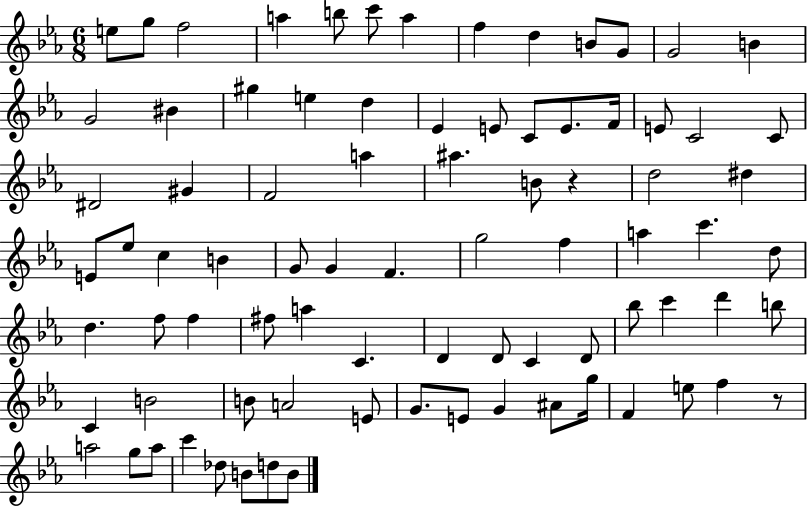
{
  \clef treble
  \numericTimeSignature
  \time 6/8
  \key ees \major
  e''8 g''8 f''2 | a''4 b''8 c'''8 a''4 | f''4 d''4 b'8 g'8 | g'2 b'4 | \break g'2 bis'4 | gis''4 e''4 d''4 | ees'4 e'8 c'8 e'8. f'16 | e'8 c'2 c'8 | \break dis'2 gis'4 | f'2 a''4 | ais''4. b'8 r4 | d''2 dis''4 | \break e'8 ees''8 c''4 b'4 | g'8 g'4 f'4. | g''2 f''4 | a''4 c'''4. d''8 | \break d''4. f''8 f''4 | fis''8 a''4 c'4. | d'4 d'8 c'4 d'8 | bes''8 c'''4 d'''4 b''8 | \break c'4 b'2 | b'8 a'2 e'8 | g'8. e'8 g'4 ais'8 g''16 | f'4 e''8 f''4 r8 | \break a''2 g''8 a''8 | c'''4 des''8 b'8 d''8 b'8 | \bar "|."
}